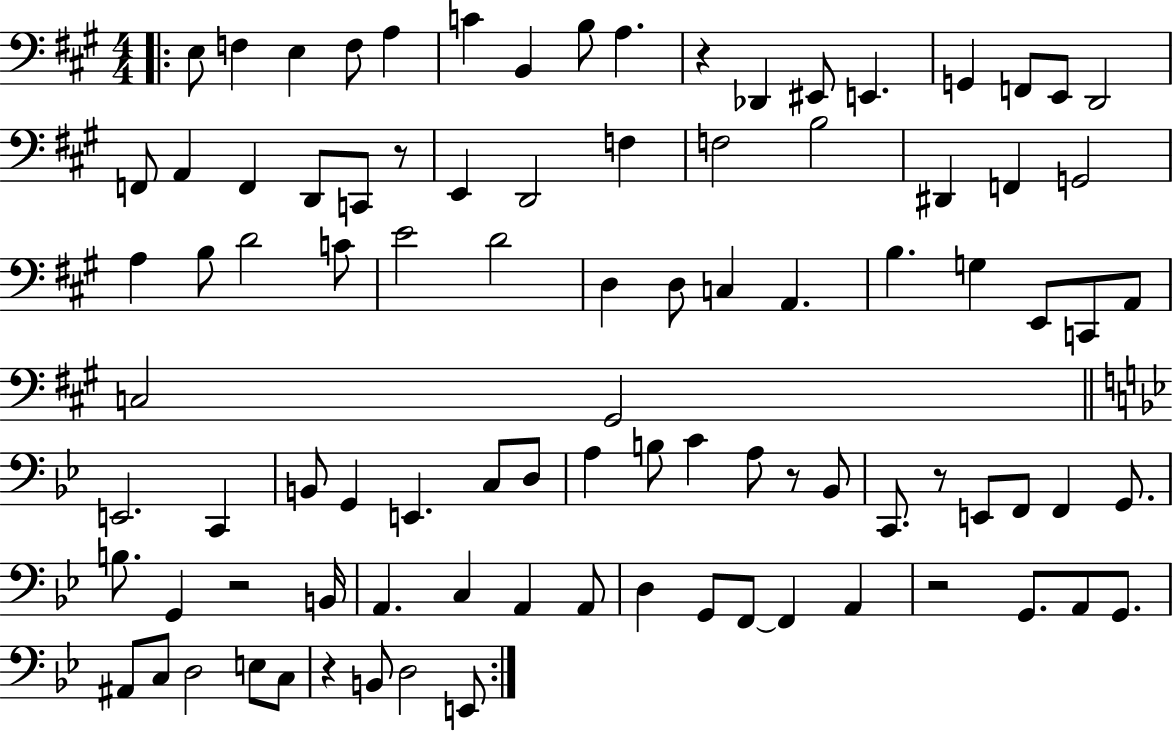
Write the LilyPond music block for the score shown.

{
  \clef bass
  \numericTimeSignature
  \time 4/4
  \key a \major
  \repeat volta 2 { \bar ".|:" e8 f4 e4 f8 a4 | c'4 b,4 b8 a4. | r4 des,4 eis,8 e,4. | g,4 f,8 e,8 d,2 | \break f,8 a,4 f,4 d,8 c,8 r8 | e,4 d,2 f4 | f2 b2 | dis,4 f,4 g,2 | \break a4 b8 d'2 c'8 | e'2 d'2 | d4 d8 c4 a,4. | b4. g4 e,8 c,8 a,8 | \break c2 gis,2 | \bar "||" \break \key g \minor e,2. c,4 | b,8 g,4 e,4. c8 d8 | a4 b8 c'4 a8 r8 bes,8 | c,8. r8 e,8 f,8 f,4 g,8. | \break b8. g,4 r2 b,16 | a,4. c4 a,4 a,8 | d4 g,8 f,8~ f,4 a,4 | r2 g,8. a,8 g,8. | \break ais,8 c8 d2 e8 c8 | r4 b,8 d2 e,8 | }
}